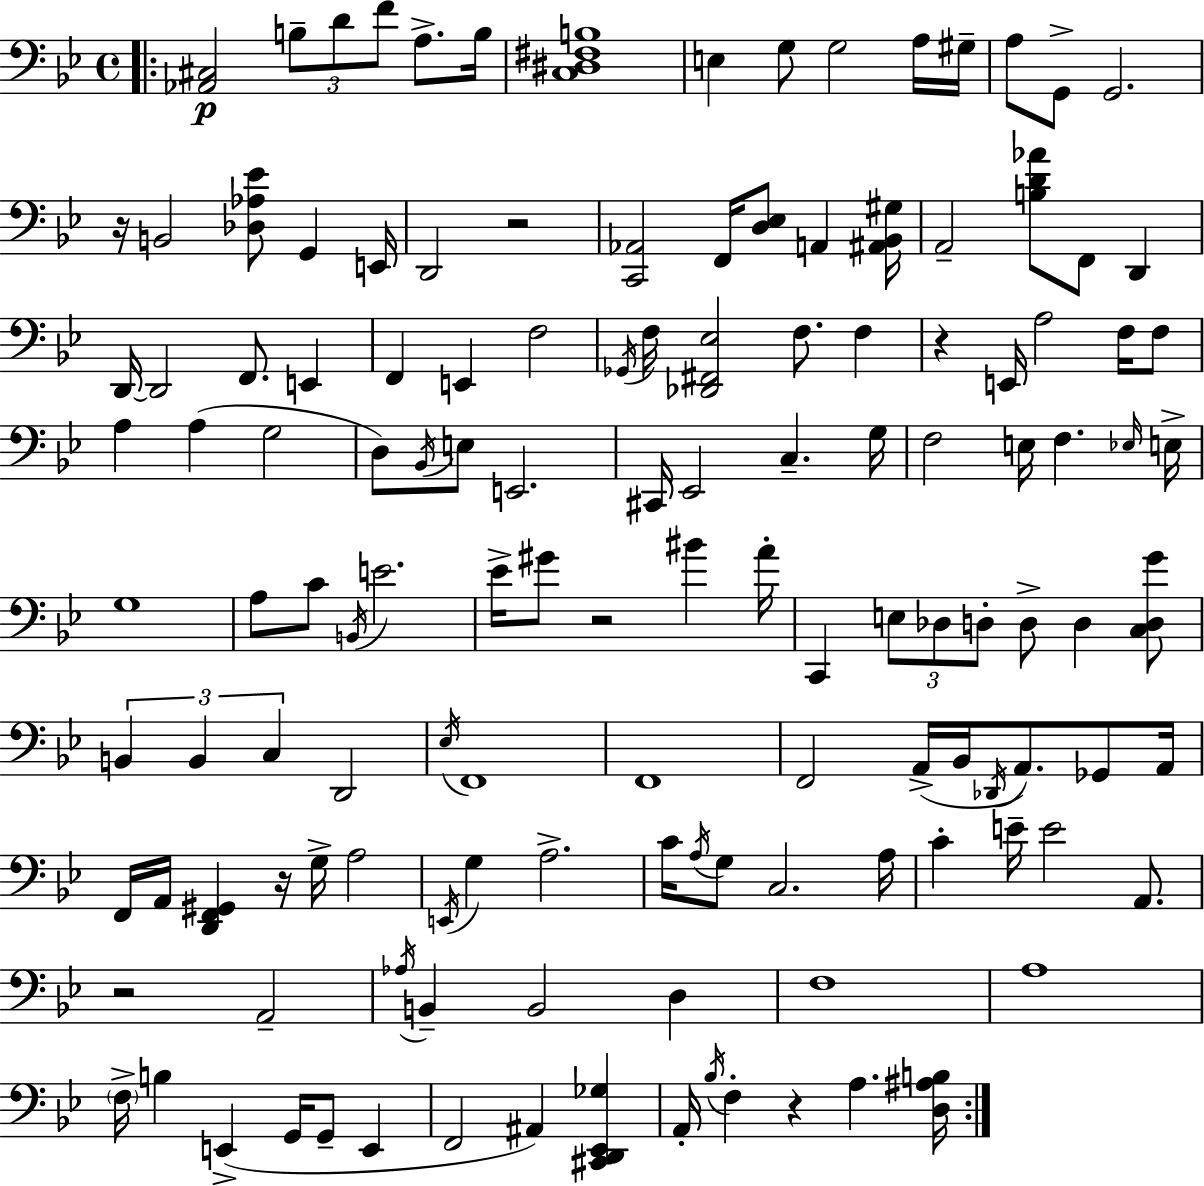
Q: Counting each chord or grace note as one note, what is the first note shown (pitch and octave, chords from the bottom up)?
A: [Ab2,C#3]